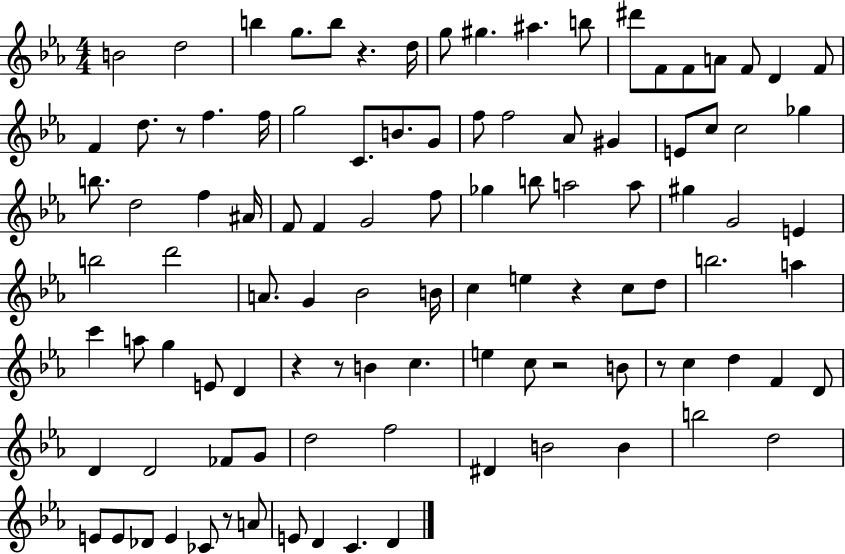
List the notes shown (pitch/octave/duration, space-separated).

B4/h D5/h B5/q G5/e. B5/e R/q. D5/s G5/e G#5/q. A#5/q. B5/e D#6/e F4/e F4/e A4/e F4/e D4/q F4/e F4/q D5/e. R/e F5/q. F5/s G5/h C4/e. B4/e. G4/e F5/e F5/h Ab4/e G#4/q E4/e C5/e C5/h Gb5/q B5/e. D5/h F5/q A#4/s F4/e F4/q G4/h F5/e Gb5/q B5/e A5/h A5/e G#5/q G4/h E4/q B5/h D6/h A4/e. G4/q Bb4/h B4/s C5/q E5/q R/q C5/e D5/e B5/h. A5/q C6/q A5/e G5/q E4/e D4/q R/q R/e B4/q C5/q. E5/q C5/e R/h B4/e R/e C5/q D5/q F4/q D4/e D4/q D4/h Fb4/e G4/e D5/h F5/h D#4/q B4/h B4/q B5/h D5/h E4/e E4/e Db4/e E4/q Cb4/e R/e A4/e E4/e D4/q C4/q. D4/q